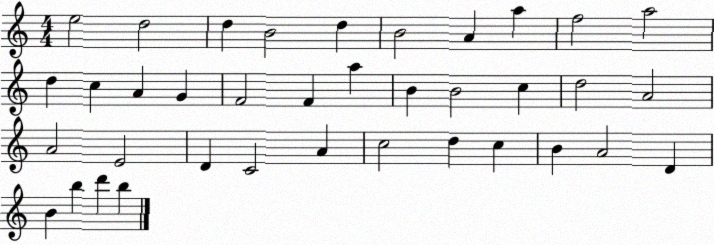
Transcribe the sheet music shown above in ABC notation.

X:1
T:
M:4/4
L:1/8
K:C
e4 d4 | d2 B4 d2 | B4 A2 a2 | f4 a4 |
d2 c2 A2 G2 | F4 F2 a2 | B2 B4 c2 | d4 A4 |
A4 E4 | D2 C4 A2 | c4 d2 c2 | B2 A4 D2 |
B2 b2 d'2 b2 |]